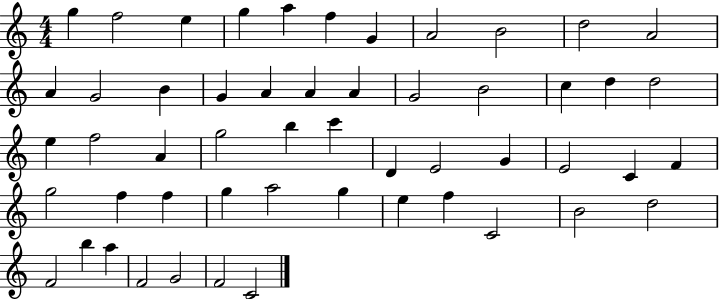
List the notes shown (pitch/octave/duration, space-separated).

G5/q F5/h E5/q G5/q A5/q F5/q G4/q A4/h B4/h D5/h A4/h A4/q G4/h B4/q G4/q A4/q A4/q A4/q G4/h B4/h C5/q D5/q D5/h E5/q F5/h A4/q G5/h B5/q C6/q D4/q E4/h G4/q E4/h C4/q F4/q G5/h F5/q F5/q G5/q A5/h G5/q E5/q F5/q C4/h B4/h D5/h F4/h B5/q A5/q F4/h G4/h F4/h C4/h